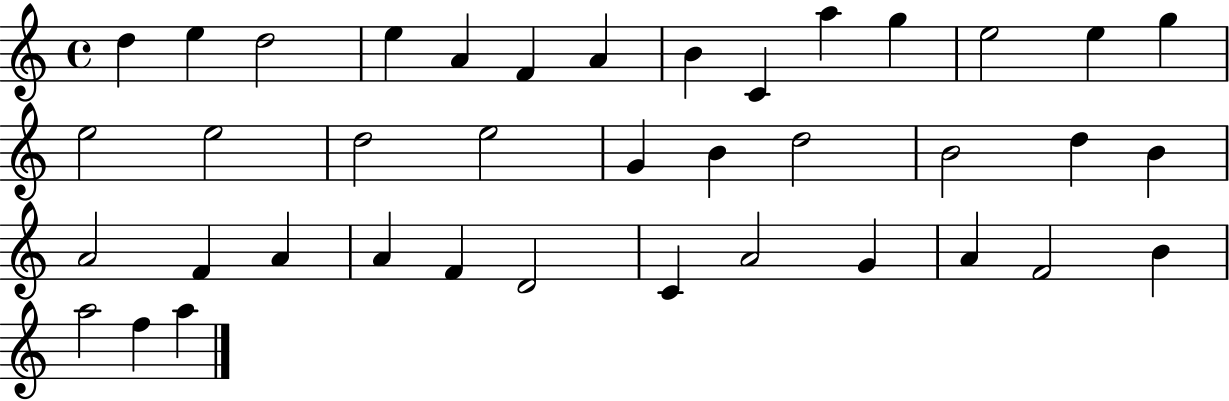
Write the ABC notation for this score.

X:1
T:
M:C
L:1/8
K:C
d2 e2 d4 | e2 A2 F2 A2 | B2 C2 a2 g2 | e4 e2 g2 |
e4 e4 | d4 e4 | G2 B2 d4 | B4 d2 B2 |
A4 F2 A2 | A2 F2 D4 | C2 A4 G2 | A2 F4 B2 |
a4 f2 a2 |]